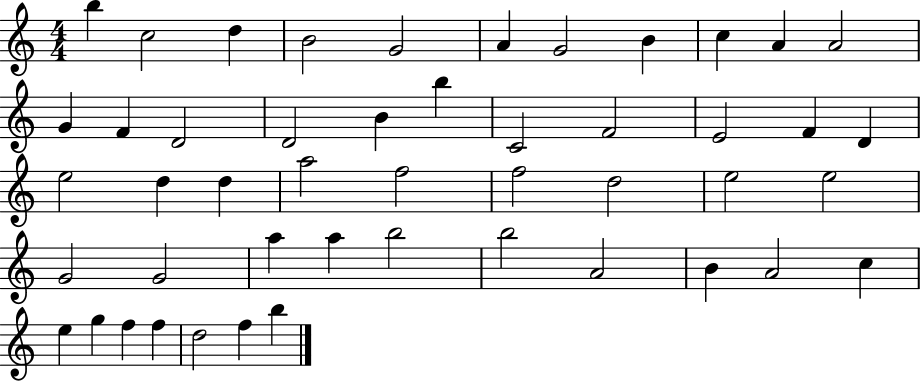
X:1
T:
M:4/4
L:1/8
K:C
b2 c4 d2 | B4 G4 | A2 G4 B2 | c2 A2 A4 |
G2 F2 D4 | D4 B2 b2 | C4 F4 | E4 F2 D2 |
e4 d2 d2 | a4 f4 | f4 d4 | e4 e4 |
G4 G4 | a2 a2 b4 | b4 A4 | B2 A4 c2 |
e2 g2 f2 f2 | d4 f2 b2 |]